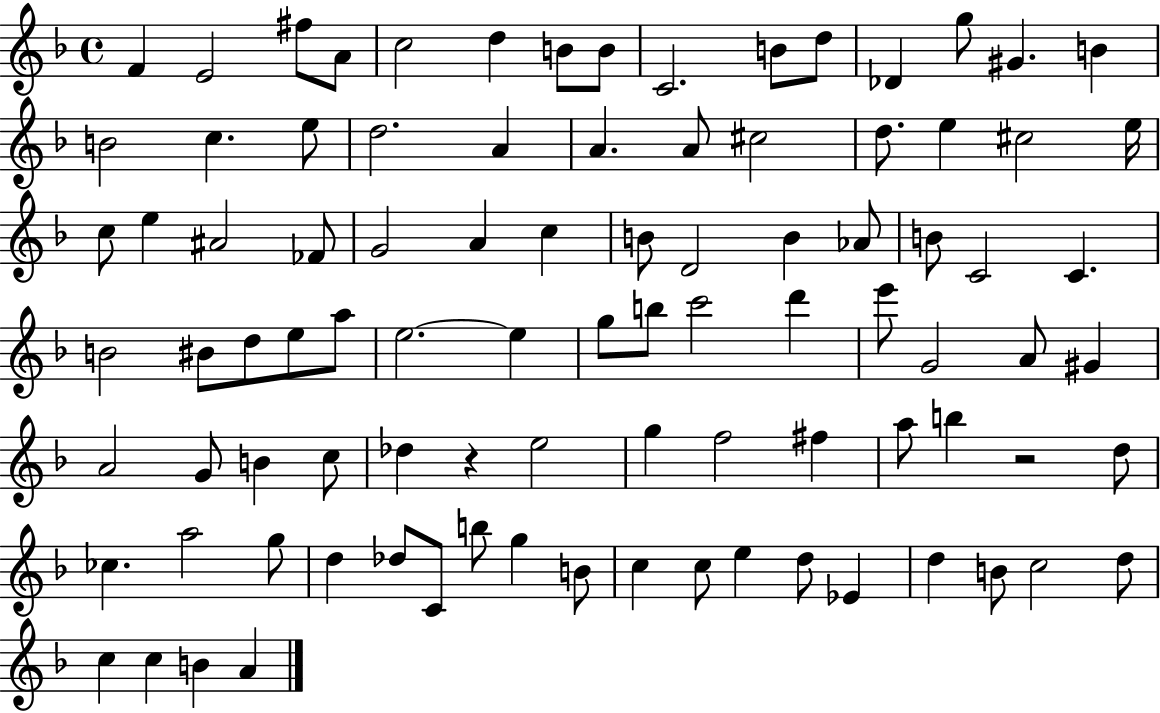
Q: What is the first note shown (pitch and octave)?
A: F4